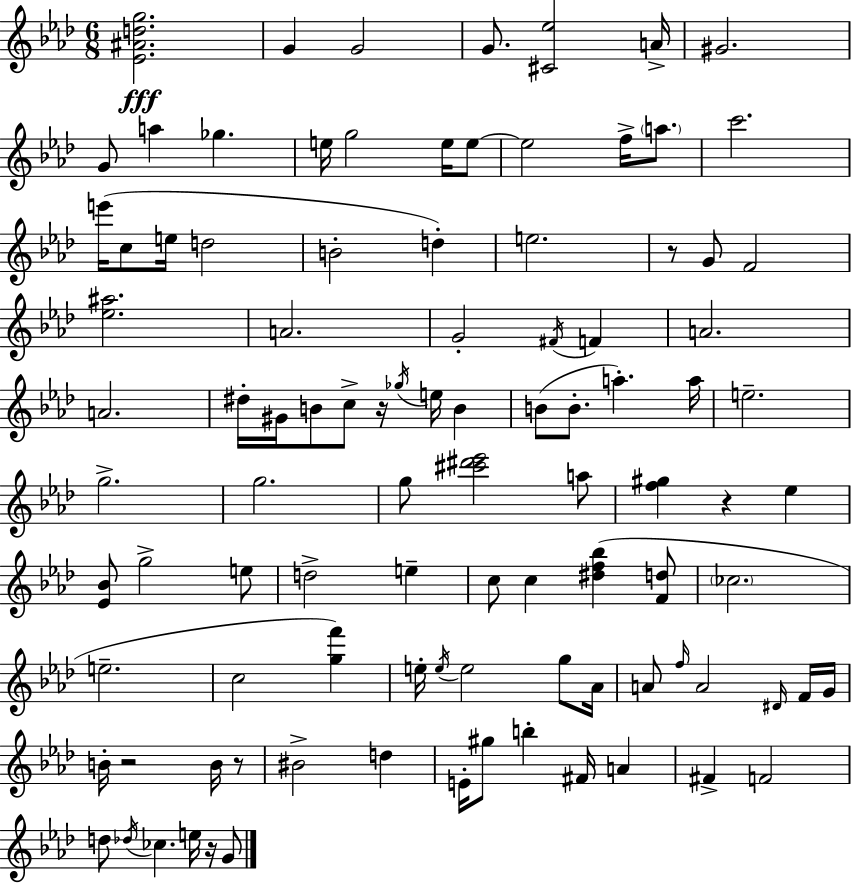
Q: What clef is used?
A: treble